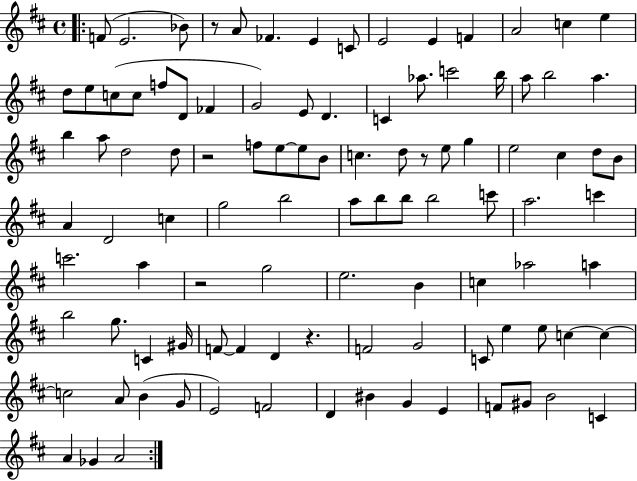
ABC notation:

X:1
T:
M:C
L:1/8
K:D
|: (=F E6 _B) | z A _F3 E2 =C | E4 E2 =F2 | A4 =c2 e2 |
d e (=c =c =f D _F2 | G4) E D3 | =C2 _a3/2 =c'4 b/2 | a b4 a3 |
b2 a d4 d | z4 =f e- e B | =c3 d z e g2 | e4 c2 d B |
A2 D4 =c2 | g4 b4 | a b b b4 =c' | a6 =c'2 |
=c'6 a2 | z4 g4 | e6 B2 | =c2 _a4 =a2 |
b4 g3/2 =C2 ^G/2 | =F- =F2 D2 z3 | =F4 G4 | =C e2 e =c2- =c2- |
=c4 A (B2 G | E4) =F4 | D2 ^B2 G2 E2 | =F ^G B4 =C2 |
A2 _G2 A4 :|